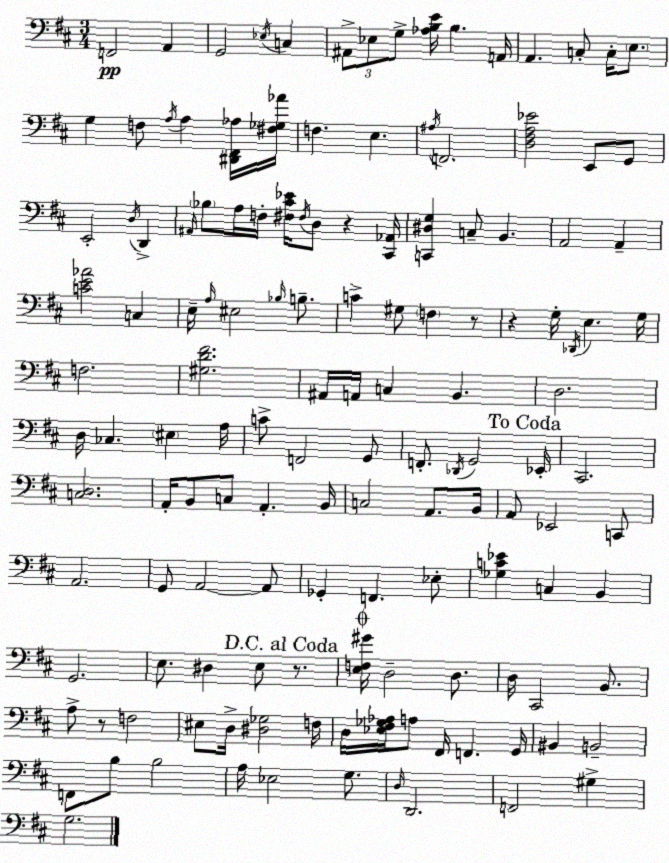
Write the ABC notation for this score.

X:1
T:
M:3/4
L:1/8
K:D clef=bass
!pp!=F,,4 A,,2 | G,,4 {/_E,/2} =C,2 | (3!accent!^A,, _E, !accent!G, [_A,B,=E]/2 B,3 =A,,/2 | A,,3 .=C, .=C,/2 E,3/2 |
G,2 =F, {/A,/2} A,2 [^D,,^F,,_A,]/2 [^F,_G,_A]/2 | =F,3 E,3 | {/^A,/2} =F,,6 | [D,F,A,_E]4 =E,, G,, |
.E,,4 {/D,/2} !accent!D,,2 | {^A,,/2} _B, =A,/2 .=F,/2 [^F,C_E]/2 {/^F,/2} D, z2 [C,,_A,,]/2 | [=C,,^D,G,]2 !tenuto!=C, B,,3 | A,,4 !tenuto!A,,2 |
[=CE_A]4 =C,2 | !tenuto!E,/2 {A,/2} ^E,4 {_B,/2} !tenuto!=B,3/2 | !accent!=C2 ^G, =F,2 z | z2 .G,/2 {/_D,,/2} E,3 G,/2 |
=F,6 | [^G,DF]6 | ^A,,/2 =A,,/2 =C,2 B,,3 | D,6 |
D,/2 _C,3 ^E,2 A,/2 | !accent!=C =F,,4 G,, | .=F,,3/2 {/_D,,/2} G,,4 ._E,,/2 "^To Coda"| C,,6 |
[=C,D,]6 | .A,,/2 B,, =C, .A,,3 B,,/2 | =C,4 A,,3/2 B,,/2 | A,, _E,,4 =C,, |
A,,6 | G,, A,,4- A,, | ._G,,2 =F,,3 ._E, | [_G,=C_E]2 =C,2 B,,2 |
G,,6 | E,3/2 ^D,2 E, z3/2 "^D.C. al Coda"| !coda![E,=F,^G]/2 !tenuto!D,4 D,3/2 | D,/2 C,,4 B,,3/2 |
!accent!A, z =F,4 | ^E, !accent!D,/2 [^D,_G,]4 =F,/2 | D,/2 [_E,F,_G,_A,]/2 =A, F,,/2 =F,,3 =G,,/2 | ^B,,2 !tenuto!=B,,4 |
=F,, B, B,4 | A,/2 _E,4 G,3/2 | {D,/2} D,,6 | =F,,4 !accent!^G,2 |
G,6 |]